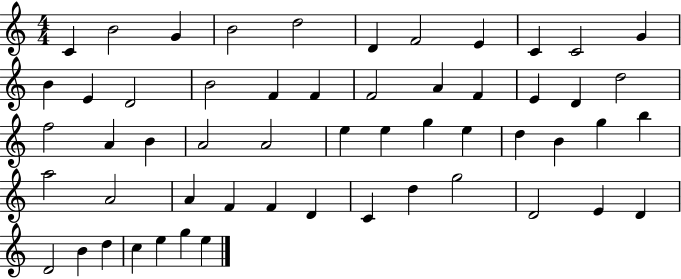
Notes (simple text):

C4/q B4/h G4/q B4/h D5/h D4/q F4/h E4/q C4/q C4/h G4/q B4/q E4/q D4/h B4/h F4/q F4/q F4/h A4/q F4/q E4/q D4/q D5/h F5/h A4/q B4/q A4/h A4/h E5/q E5/q G5/q E5/q D5/q B4/q G5/q B5/q A5/h A4/h A4/q F4/q F4/q D4/q C4/q D5/q G5/h D4/h E4/q D4/q D4/h B4/q D5/q C5/q E5/q G5/q E5/q